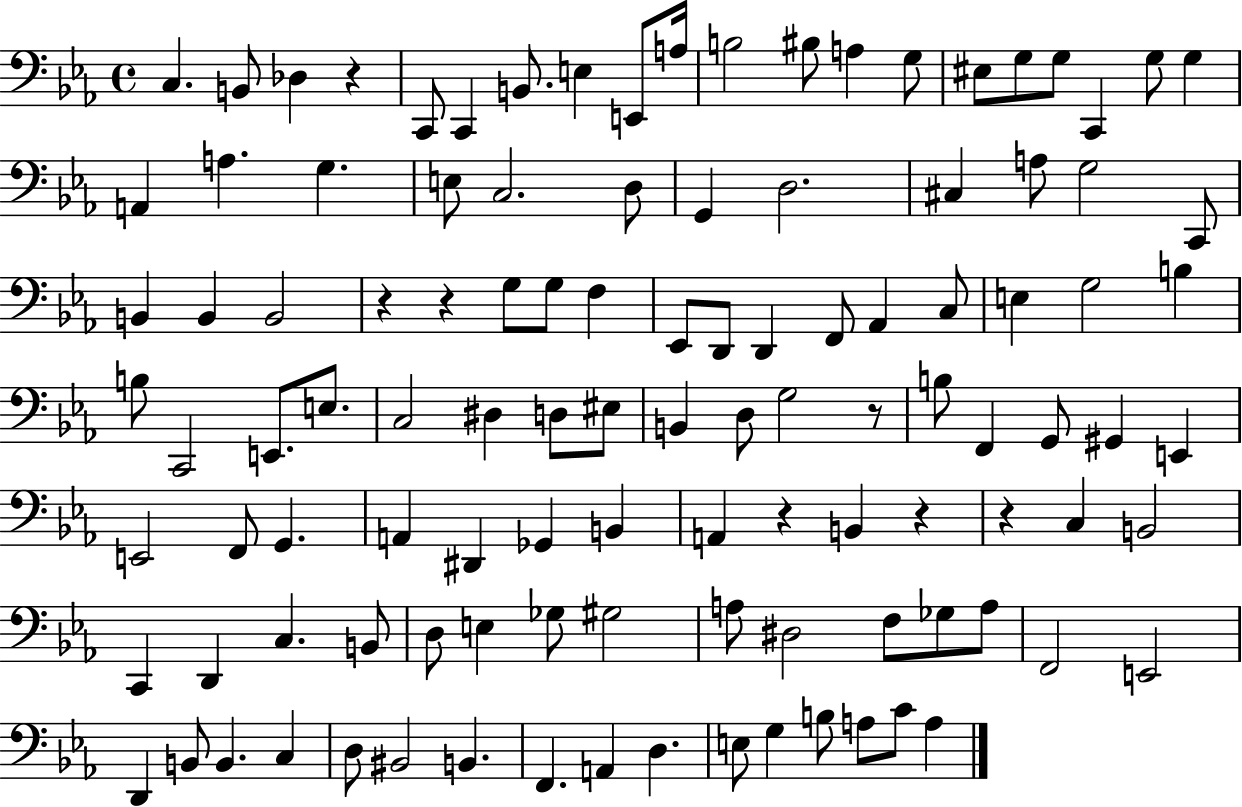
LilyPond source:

{
  \clef bass
  \time 4/4
  \defaultTimeSignature
  \key ees \major
  c4. b,8 des4 r4 | c,8 c,4 b,8. e4 e,8 a16 | b2 bis8 a4 g8 | eis8 g8 g8 c,4 g8 g4 | \break a,4 a4. g4. | e8 c2. d8 | g,4 d2. | cis4 a8 g2 c,8 | \break b,4 b,4 b,2 | r4 r4 g8 g8 f4 | ees,8 d,8 d,4 f,8 aes,4 c8 | e4 g2 b4 | \break b8 c,2 e,8. e8. | c2 dis4 d8 eis8 | b,4 d8 g2 r8 | b8 f,4 g,8 gis,4 e,4 | \break e,2 f,8 g,4. | a,4 dis,4 ges,4 b,4 | a,4 r4 b,4 r4 | r4 c4 b,2 | \break c,4 d,4 c4. b,8 | d8 e4 ges8 gis2 | a8 dis2 f8 ges8 a8 | f,2 e,2 | \break d,4 b,8 b,4. c4 | d8 bis,2 b,4. | f,4. a,4 d4. | e8 g4 b8 a8 c'8 a4 | \break \bar "|."
}